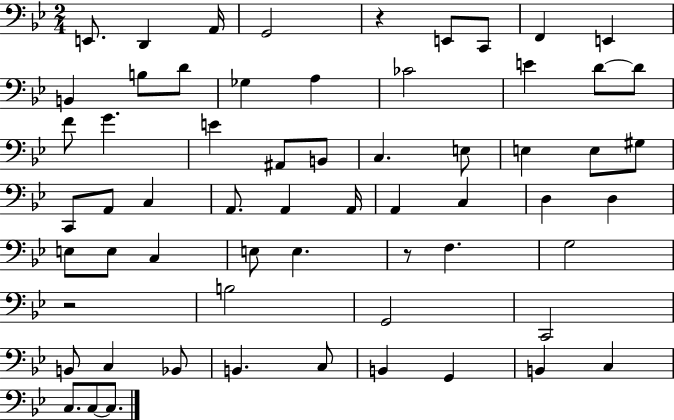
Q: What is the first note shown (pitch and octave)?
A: E2